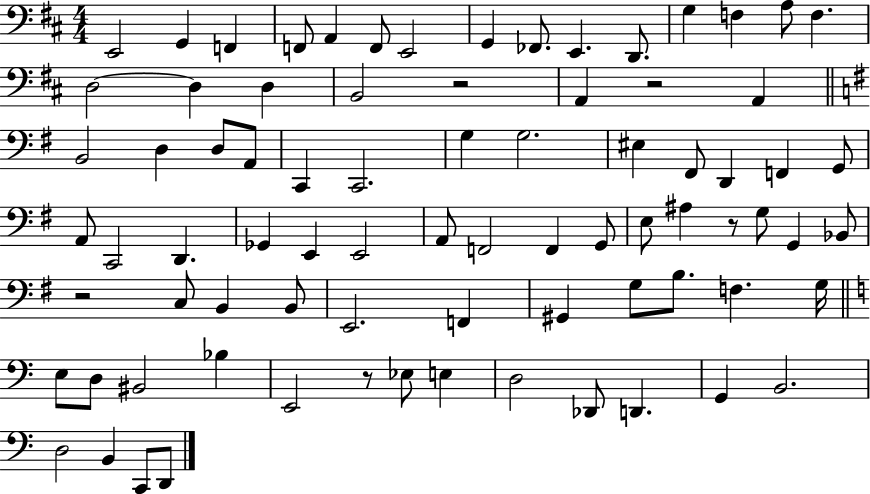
E2/h G2/q F2/q F2/e A2/q F2/e E2/h G2/q Fb2/e. E2/q. D2/e. G3/q F3/q A3/e F3/q. D3/h D3/q D3/q B2/h R/h A2/q R/h A2/q B2/h D3/q D3/e A2/e C2/q C2/h. G3/q G3/h. E#3/q F#2/e D2/q F2/q G2/e A2/e C2/h D2/q. Gb2/q E2/q E2/h A2/e F2/h F2/q G2/e E3/e A#3/q R/e G3/e G2/q Bb2/e R/h C3/e B2/q B2/e E2/h. F2/q G#2/q G3/e B3/e. F3/q. G3/s E3/e D3/e B#2/h Bb3/q E2/h R/e Eb3/e E3/q D3/h Db2/e D2/q. G2/q B2/h. D3/h B2/q C2/e D2/e